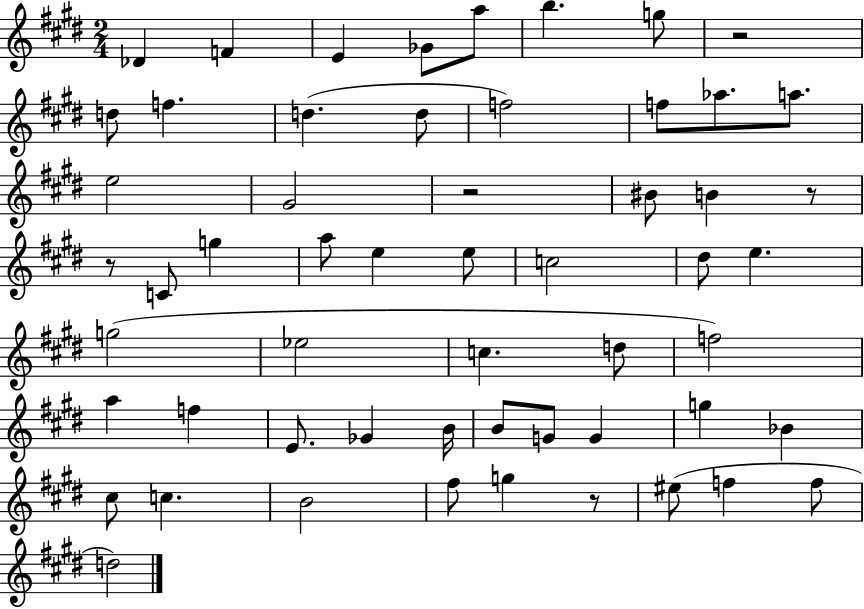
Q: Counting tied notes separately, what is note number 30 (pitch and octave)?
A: C5